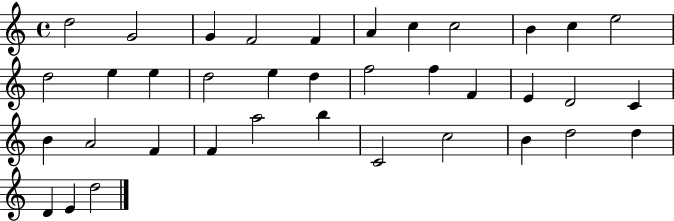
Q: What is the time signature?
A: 4/4